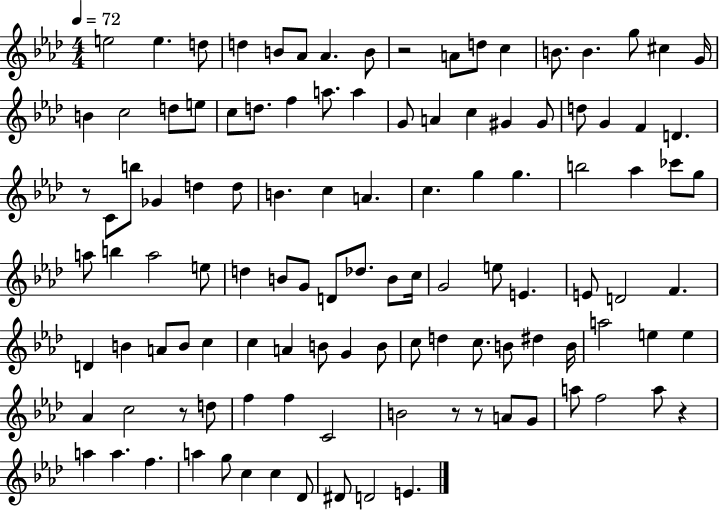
{
  \clef treble
  \numericTimeSignature
  \time 4/4
  \key aes \major
  \tempo 4 = 72
  e''2 e''4. d''8 | d''4 b'8 aes'8 aes'4. b'8 | r2 a'8 d''8 c''4 | b'8. b'4. g''8 cis''4 g'16 | \break b'4 c''2 d''8 e''8 | c''8 d''8. f''4 a''8. a''4 | g'8 a'4 c''4 gis'4 gis'8 | d''8 g'4 f'4 d'4. | \break r8 c'8 b''8 ges'4 d''4 d''8 | b'4. c''4 a'4. | c''4. g''4 g''4. | b''2 aes''4 ces'''8 g''8 | \break a''8 b''4 a''2 e''8 | d''4 b'8 g'8 d'8 des''8. b'8 c''16 | g'2 e''8 e'4. | e'8 d'2 f'4. | \break d'4 b'4 a'8 b'8 c''4 | c''4 a'4 b'8 g'4 b'8 | c''8 d''4 c''8. b'8 dis''4 b'16 | a''2 e''4 e''4 | \break aes'4 c''2 r8 d''8 | f''4 f''4 c'2 | b'2 r8 r8 a'8 g'8 | a''8 f''2 a''8 r4 | \break a''4 a''4. f''4. | a''4 g''8 c''4 c''4 des'8 | dis'8 d'2 e'4. | \bar "|."
}